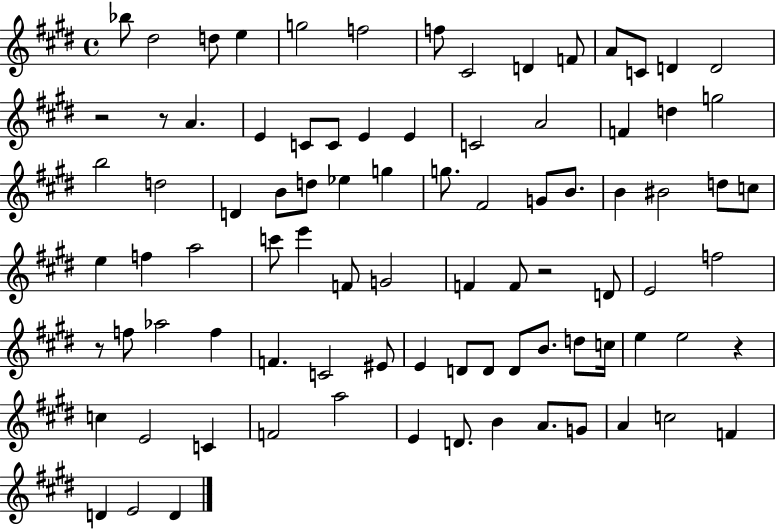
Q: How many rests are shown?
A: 5